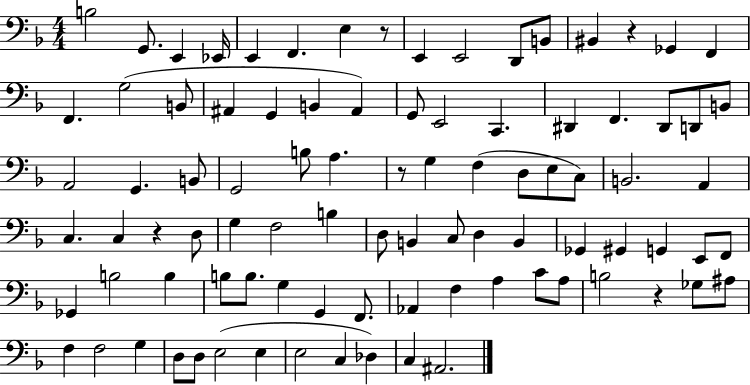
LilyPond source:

{
  \clef bass
  \numericTimeSignature
  \time 4/4
  \key f \major
  b2 g,8. e,4 ees,16 | e,4 f,4. e4 r8 | e,4 e,2 d,8 b,8 | bis,4 r4 ges,4 f,4 | \break f,4. g2( b,8 | ais,4 g,4 b,4 ais,4) | g,8 e,2 c,4. | dis,4 f,4. dis,8 d,8 b,8 | \break a,2 g,4. b,8 | g,2 b8 a4. | r8 g4 f4( d8 e8 c8) | b,2. a,4 | \break c4. c4 r4 d8 | g4 f2 b4 | d8 b,4 c8 d4 b,4 | ges,4 gis,4 g,4 e,8 f,8 | \break ges,4 b2 b4 | b8 b8. g4 g,4 f,8. | aes,4 f4 a4 c'8 a8 | b2 r4 ges8 ais8 | \break f4 f2 g4 | d8 d8 e2( e4 | e2 c4 des4) | c4 ais,2. | \break \bar "|."
}